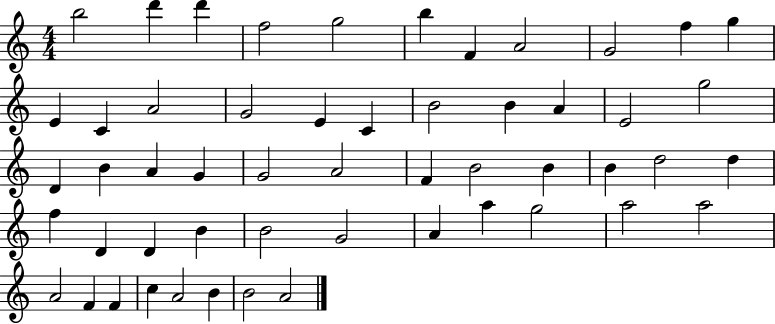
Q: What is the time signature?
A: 4/4